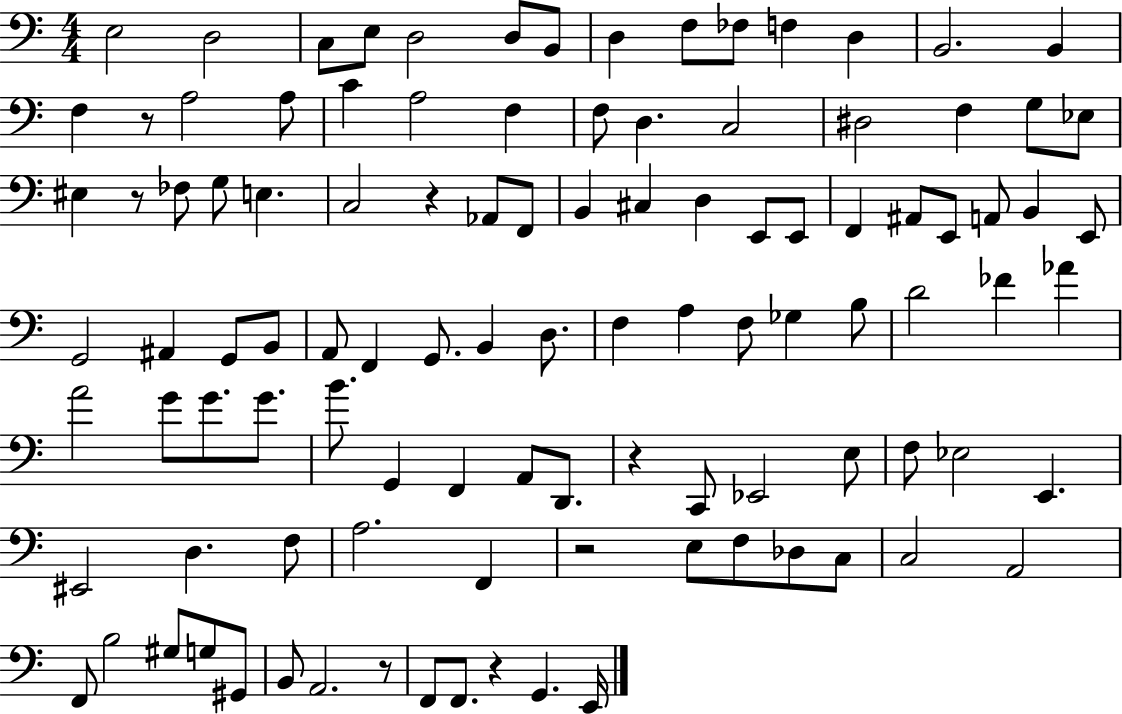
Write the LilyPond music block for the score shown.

{
  \clef bass
  \numericTimeSignature
  \time 4/4
  \key c \major
  e2 d2 | c8 e8 d2 d8 b,8 | d4 f8 fes8 f4 d4 | b,2. b,4 | \break f4 r8 a2 a8 | c'4 a2 f4 | f8 d4. c2 | dis2 f4 g8 ees8 | \break eis4 r8 fes8 g8 e4. | c2 r4 aes,8 f,8 | b,4 cis4 d4 e,8 e,8 | f,4 ais,8 e,8 a,8 b,4 e,8 | \break g,2 ais,4 g,8 b,8 | a,8 f,4 g,8. b,4 d8. | f4 a4 f8 ges4 b8 | d'2 fes'4 aes'4 | \break a'2 g'8 g'8. g'8. | b'8. g,4 f,4 a,8 d,8. | r4 c,8 ees,2 e8 | f8 ees2 e,4. | \break eis,2 d4. f8 | a2. f,4 | r2 e8 f8 des8 c8 | c2 a,2 | \break f,8 b2 gis8 g8 gis,8 | b,8 a,2. r8 | f,8 f,8. r4 g,4. e,16 | \bar "|."
}